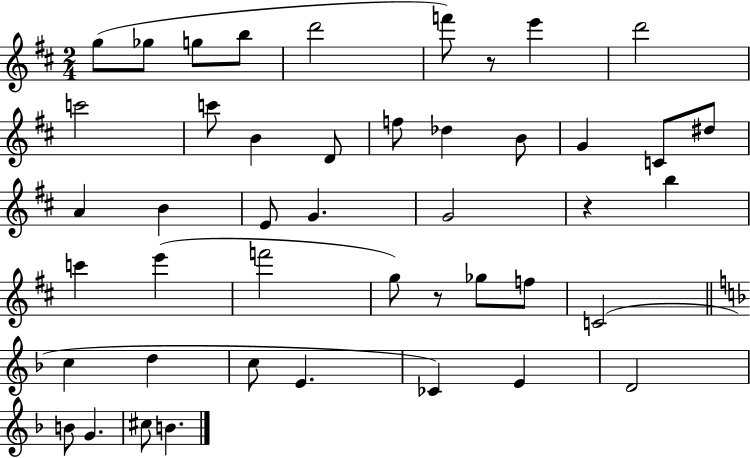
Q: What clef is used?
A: treble